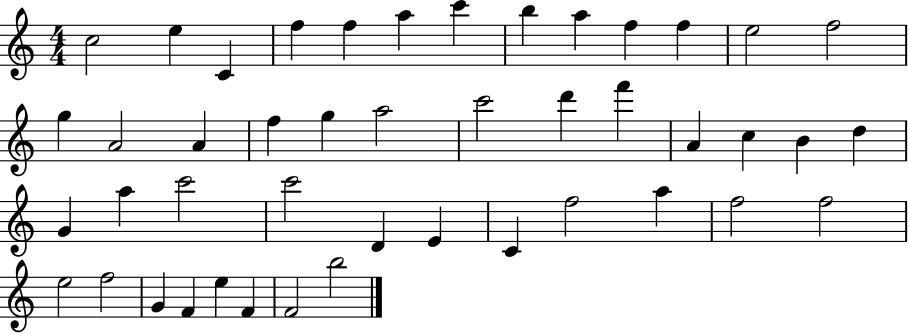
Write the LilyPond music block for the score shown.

{
  \clef treble
  \numericTimeSignature
  \time 4/4
  \key c \major
  c''2 e''4 c'4 | f''4 f''4 a''4 c'''4 | b''4 a''4 f''4 f''4 | e''2 f''2 | \break g''4 a'2 a'4 | f''4 g''4 a''2 | c'''2 d'''4 f'''4 | a'4 c''4 b'4 d''4 | \break g'4 a''4 c'''2 | c'''2 d'4 e'4 | c'4 f''2 a''4 | f''2 f''2 | \break e''2 f''2 | g'4 f'4 e''4 f'4 | f'2 b''2 | \bar "|."
}